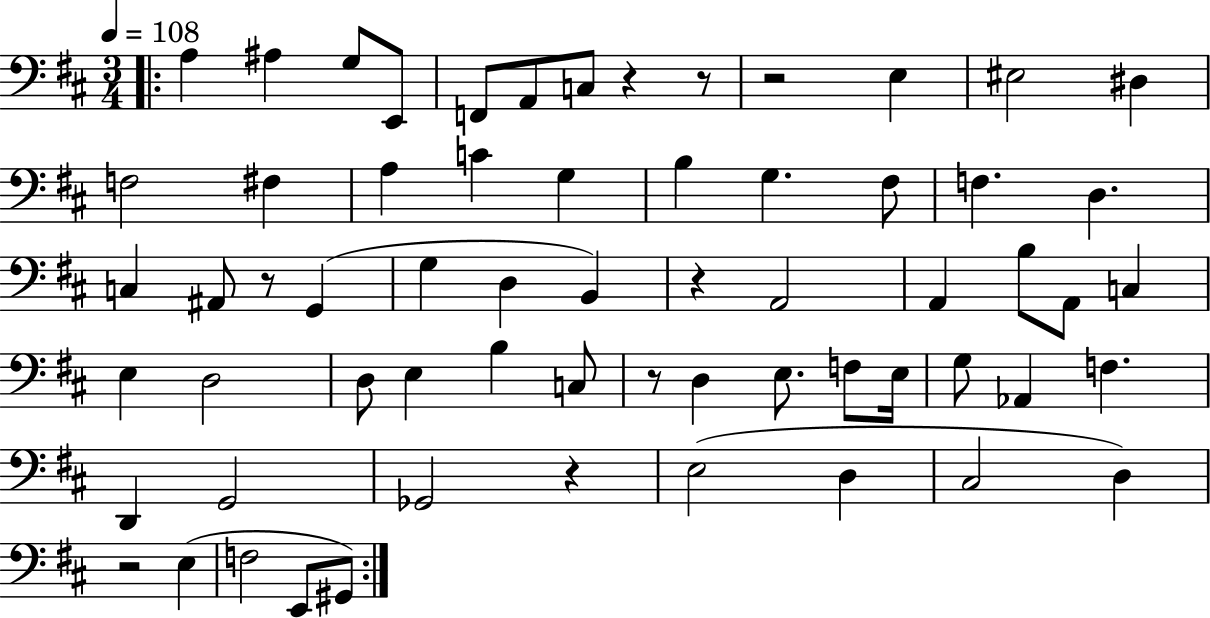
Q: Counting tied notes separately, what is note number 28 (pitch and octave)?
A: A2